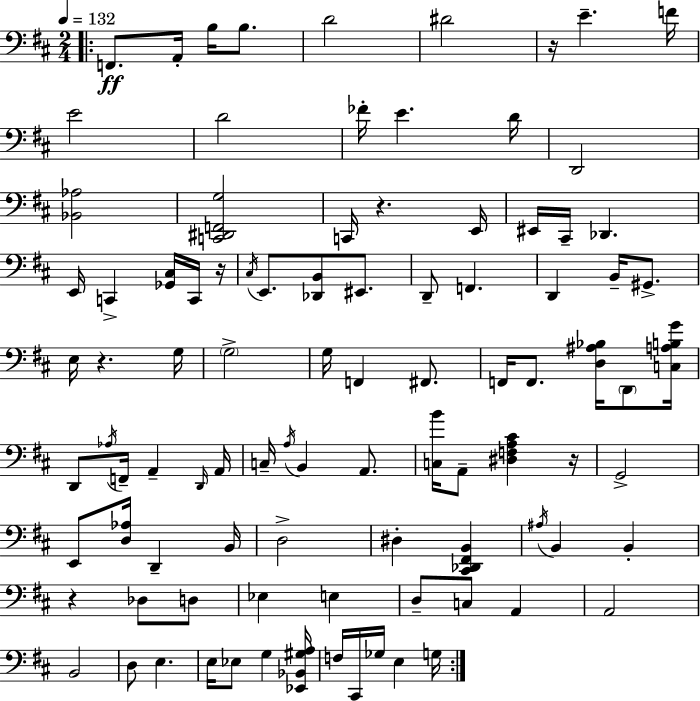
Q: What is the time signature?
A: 2/4